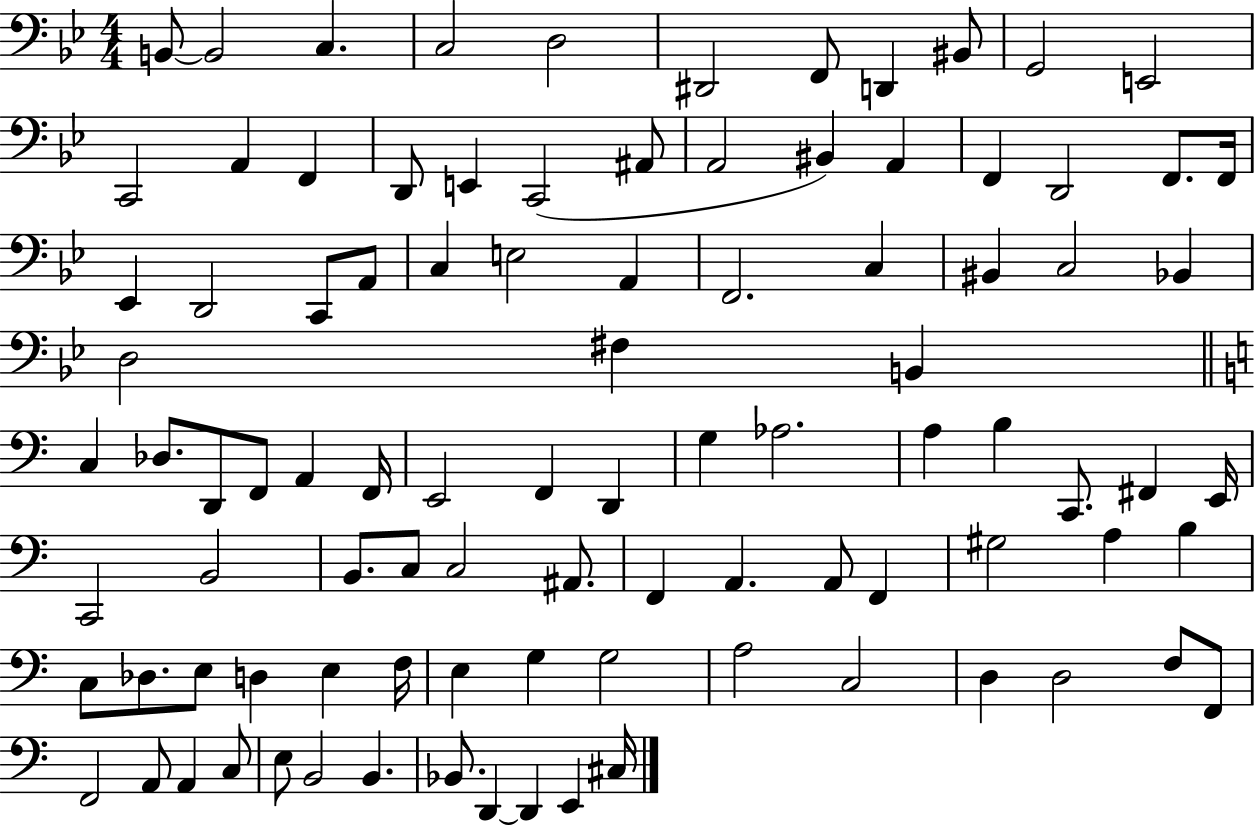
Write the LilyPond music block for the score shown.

{
  \clef bass
  \numericTimeSignature
  \time 4/4
  \key bes \major
  b,8~ b,2 c4. | c2 d2 | dis,2 f,8 d,4 bis,8 | g,2 e,2 | \break c,2 a,4 f,4 | d,8 e,4 c,2( ais,8 | a,2 bis,4) a,4 | f,4 d,2 f,8. f,16 | \break ees,4 d,2 c,8 a,8 | c4 e2 a,4 | f,2. c4 | bis,4 c2 bes,4 | \break d2 fis4 b,4 | \bar "||" \break \key a \minor c4 des8. d,8 f,8 a,4 f,16 | e,2 f,4 d,4 | g4 aes2. | a4 b4 c,8. fis,4 e,16 | \break c,2 b,2 | b,8. c8 c2 ais,8. | f,4 a,4. a,8 f,4 | gis2 a4 b4 | \break c8 des8. e8 d4 e4 f16 | e4 g4 g2 | a2 c2 | d4 d2 f8 f,8 | \break f,2 a,8 a,4 c8 | e8 b,2 b,4. | bes,8. d,4~ d,4 e,4 cis16 | \bar "|."
}